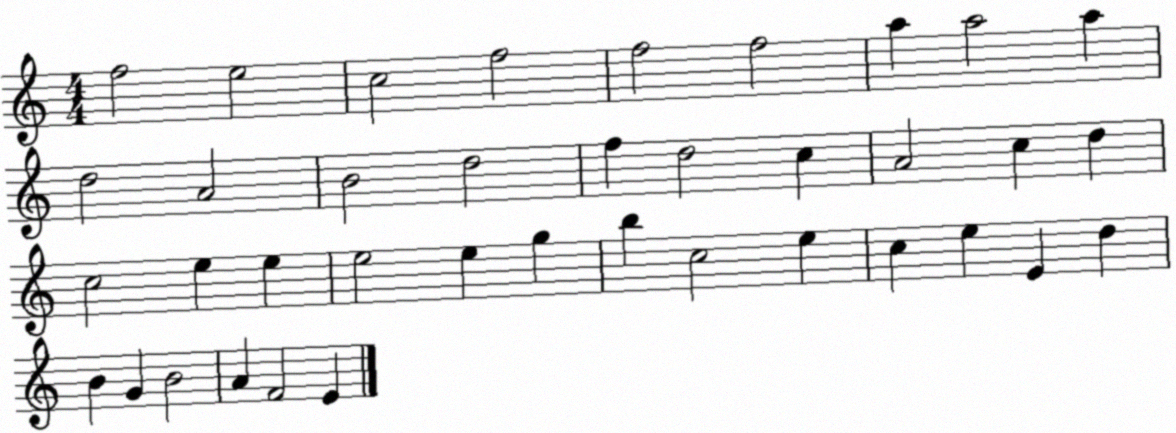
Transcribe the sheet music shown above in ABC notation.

X:1
T:
M:4/4
L:1/8
K:C
f4 e4 | c4 f4 | f4 f4 | a2 a4 a2 |
d4 A4 | B4 d4 | f2 d4 c2 | A4 c2 d2 |
c4 e2 e2 | e4 e2 g2 | b2 c4 e2 | c2 e2 E2 d2 |
B2 G2 B4 | A2 F4 E2 |]